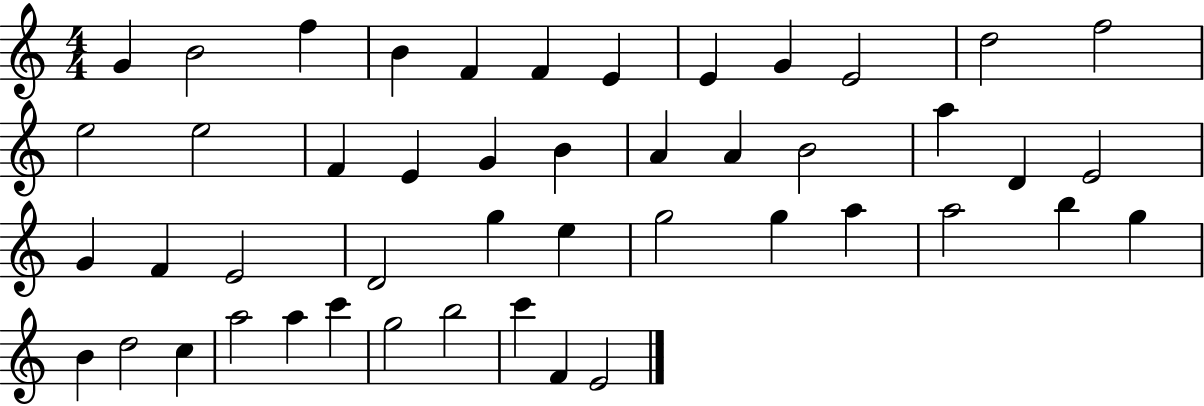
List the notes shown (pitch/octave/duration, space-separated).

G4/q B4/h F5/q B4/q F4/q F4/q E4/q E4/q G4/q E4/h D5/h F5/h E5/h E5/h F4/q E4/q G4/q B4/q A4/q A4/q B4/h A5/q D4/q E4/h G4/q F4/q E4/h D4/h G5/q E5/q G5/h G5/q A5/q A5/h B5/q G5/q B4/q D5/h C5/q A5/h A5/q C6/q G5/h B5/h C6/q F4/q E4/h